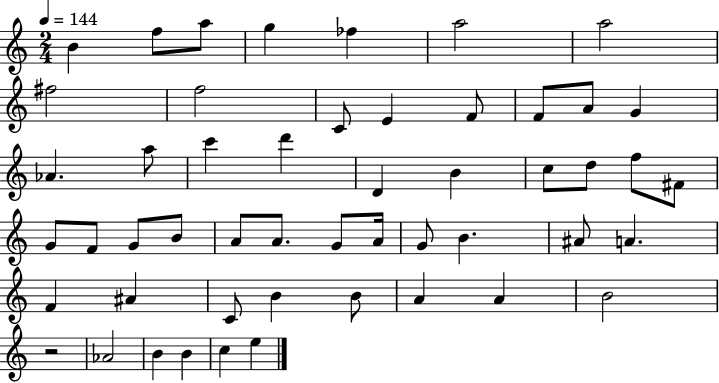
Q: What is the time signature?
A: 2/4